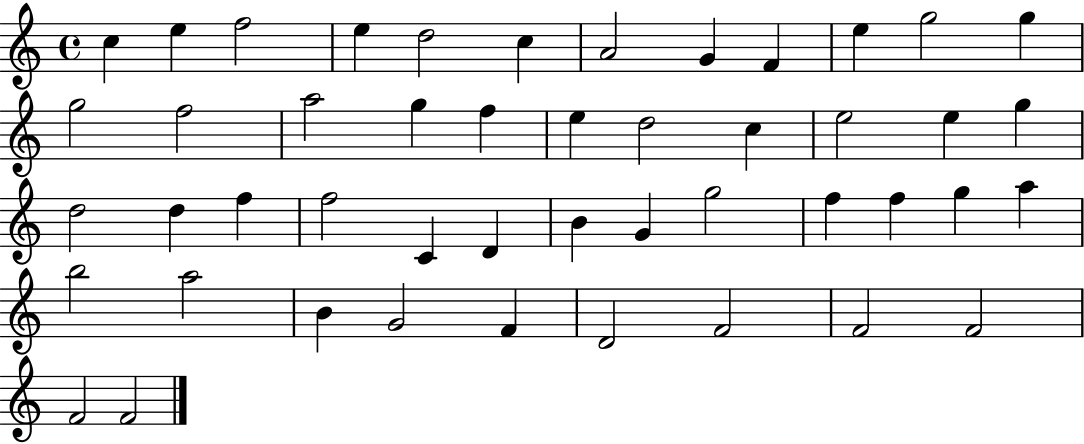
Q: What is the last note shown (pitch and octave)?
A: F4